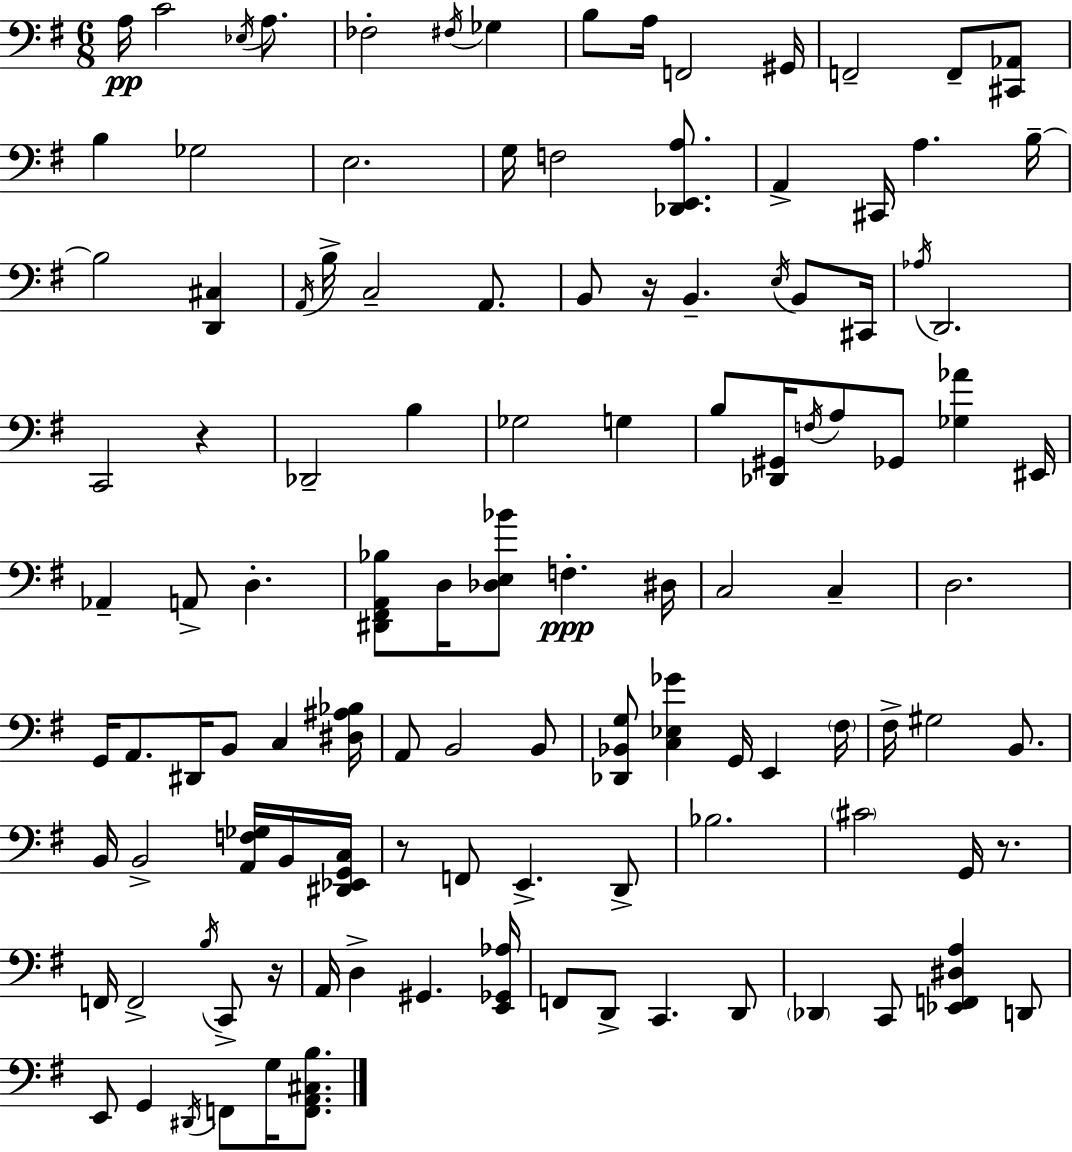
A3/s C4/h {Eb3/s} A3/e. Fb3/h {F#3/s} Gb3/q B3/e A3/s F2/h G#2/s F2/h F2/e [C#2,Ab2]/e B3/q Gb3/h E3/h. G3/s F3/h [Db2,E2,A3]/e. A2/q C#2/s A3/q. B3/s B3/h [D2,C#3]/q {A2/s} B3/s C3/h A2/e. B2/e R/s B2/q. {E3/s} B2/e C#2/s {Ab3/s} D2/h. C2/h R/q Db2/h B3/q Gb3/h G3/q B3/e [Db2,G#2]/s {F3/s} A3/e Gb2/e [Gb3,Ab4]/q E#2/s Ab2/q A2/e D3/q. [D#2,F#2,A2,Bb3]/e D3/s [Db3,E3,Bb4]/e F3/q. D#3/s C3/h C3/q D3/h. G2/s A2/e. D#2/s B2/e C3/q [D#3,A#3,Bb3]/s A2/e B2/h B2/e [Db2,Bb2,G3]/e [C3,Eb3,Gb4]/q G2/s E2/q F#3/s F#3/s G#3/h B2/e. B2/s B2/h [A2,F3,Gb3]/s B2/s [D#2,Eb2,G2,C3]/s R/e F2/e E2/q. D2/e Bb3/h. C#4/h G2/s R/e. F2/s F2/h {B3/s} C2/e R/s A2/s D3/q G#2/q. [E2,Gb2,Ab3]/s F2/e D2/e C2/q. D2/e Db2/q C2/e [Eb2,F2,D#3,A3]/q D2/e E2/e G2/q {D#2/s} F2/e G3/s [F2,A2,C#3,B3]/e.